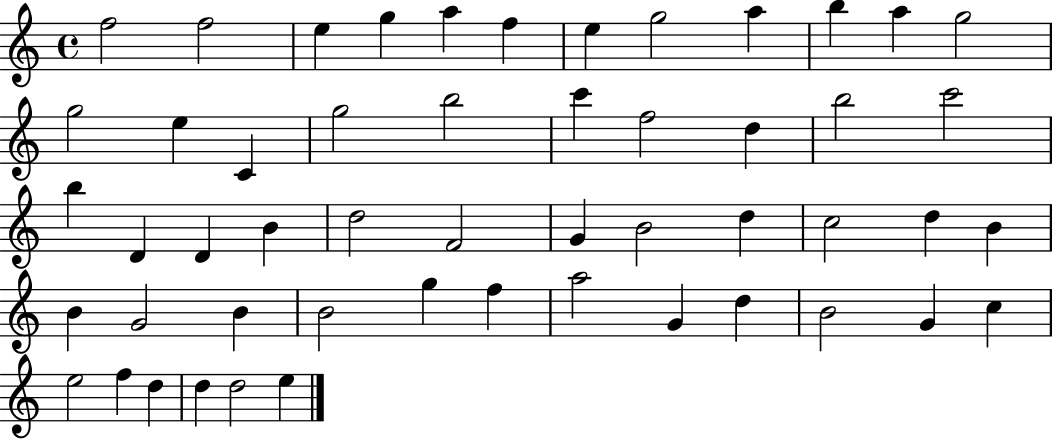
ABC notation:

X:1
T:
M:C
L:1/8
K:C
f4 f4 | e2 g2 a2 f2 | e2 g4 a2 | b2 a2 g4 |
g4 e2 C2 | g4 b4 | c'2 f4 d2 | b4 c'4 |
b2 D2 D2 B2 | d4 F4 | G2 B4 d2 | c4 d2 B2 |
B2 G4 B2 | B4 g2 f2 | a4 G2 d2 | B4 G2 c2 |
e4 f2 d2 | d2 d4 e2 |]